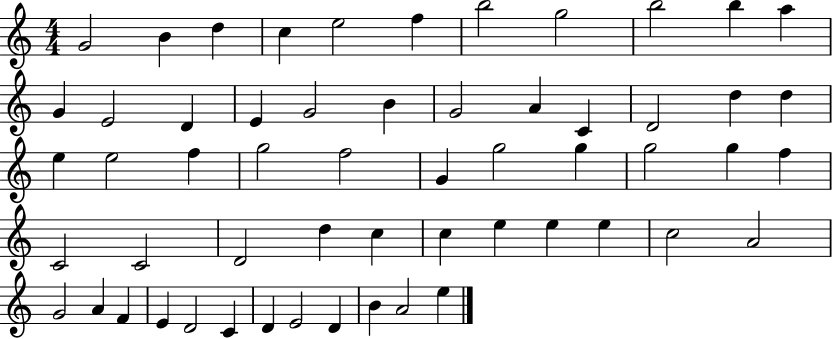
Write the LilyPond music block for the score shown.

{
  \clef treble
  \numericTimeSignature
  \time 4/4
  \key c \major
  g'2 b'4 d''4 | c''4 e''2 f''4 | b''2 g''2 | b''2 b''4 a''4 | \break g'4 e'2 d'4 | e'4 g'2 b'4 | g'2 a'4 c'4 | d'2 d''4 d''4 | \break e''4 e''2 f''4 | g''2 f''2 | g'4 g''2 g''4 | g''2 g''4 f''4 | \break c'2 c'2 | d'2 d''4 c''4 | c''4 e''4 e''4 e''4 | c''2 a'2 | \break g'2 a'4 f'4 | e'4 d'2 c'4 | d'4 e'2 d'4 | b'4 a'2 e''4 | \break \bar "|."
}